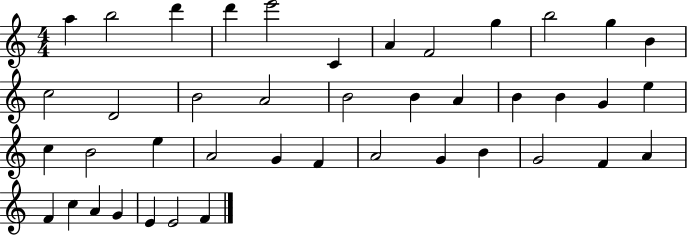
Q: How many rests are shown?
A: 0